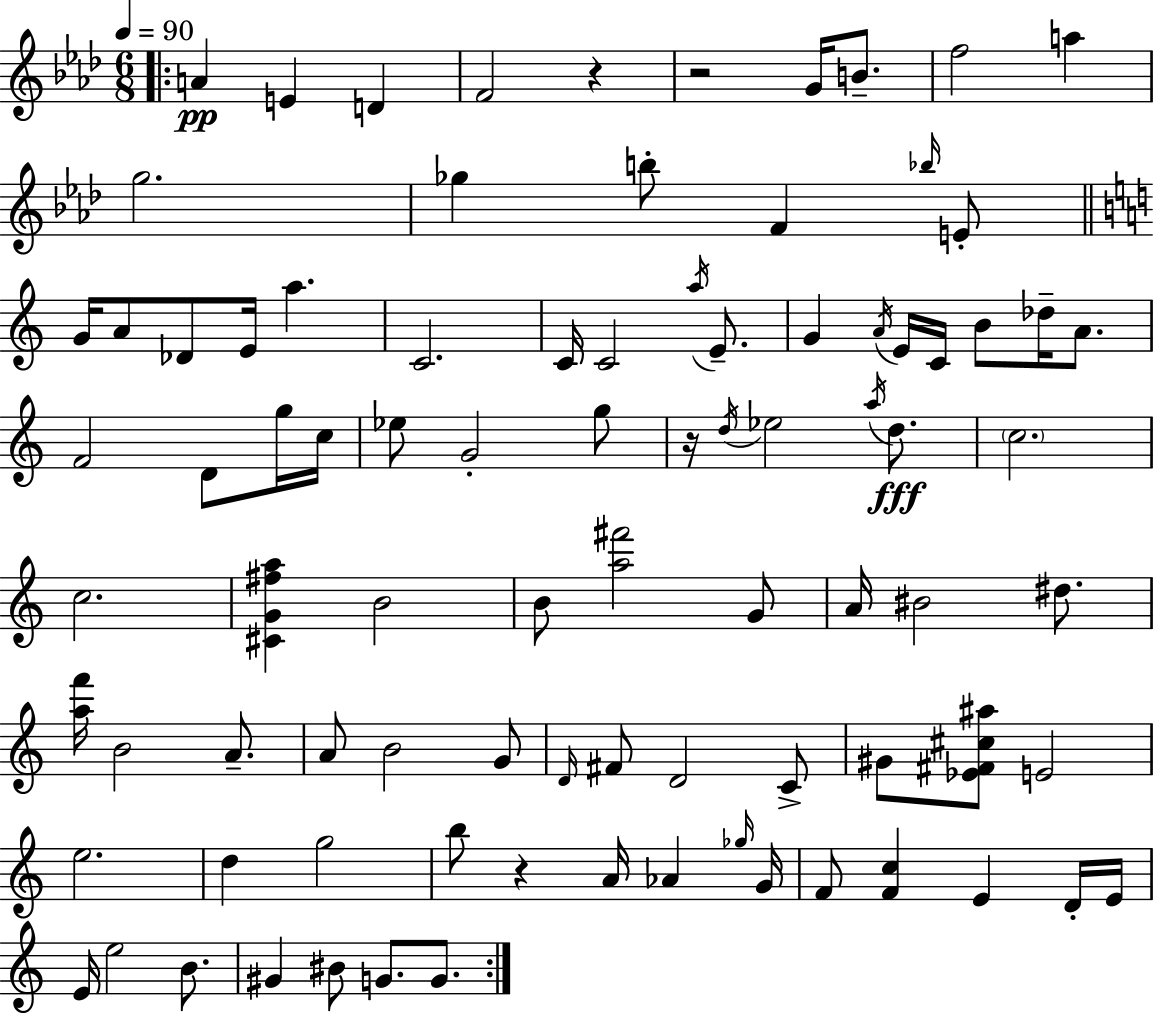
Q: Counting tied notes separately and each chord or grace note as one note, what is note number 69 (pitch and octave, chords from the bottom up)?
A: B5